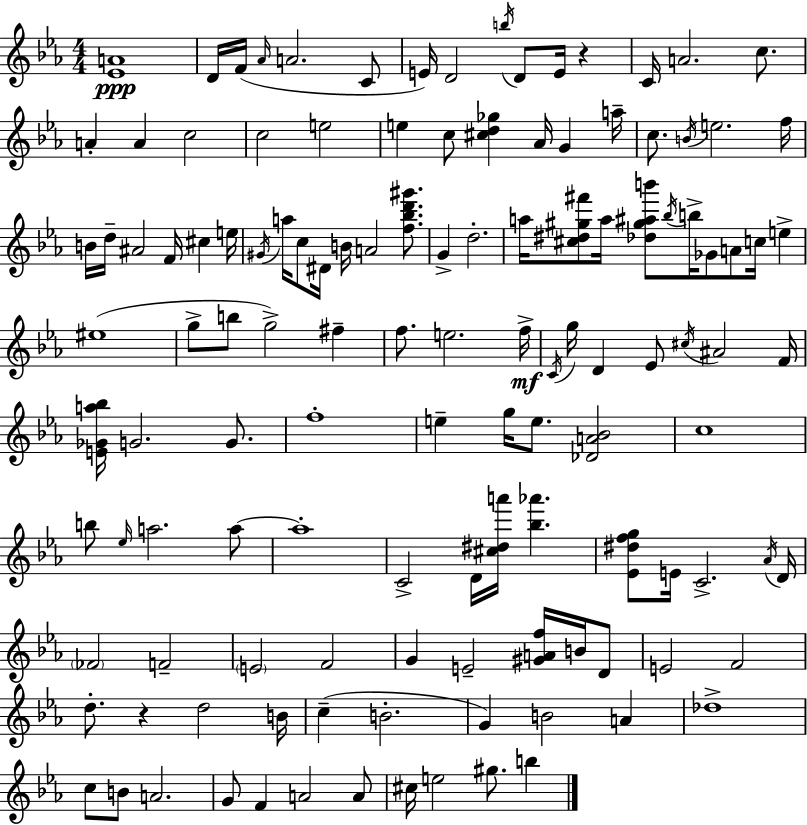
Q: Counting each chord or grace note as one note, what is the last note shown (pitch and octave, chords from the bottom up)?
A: B5